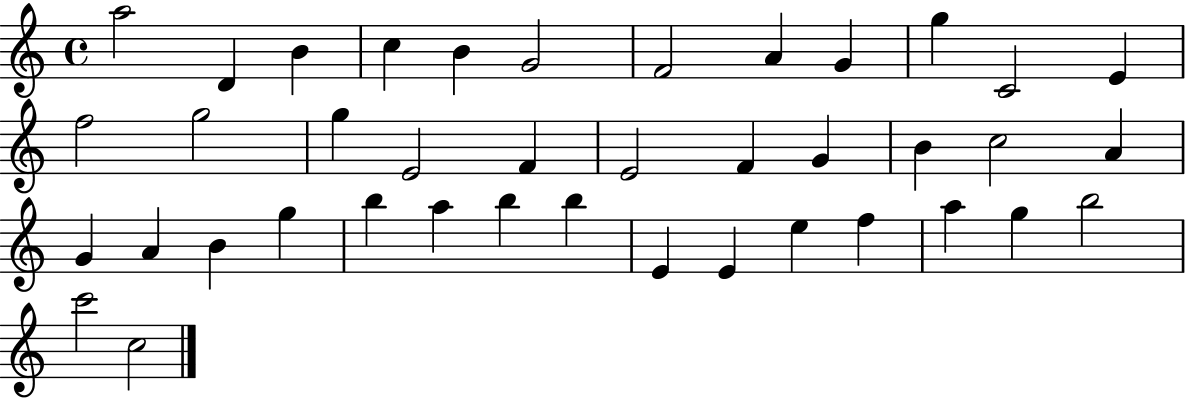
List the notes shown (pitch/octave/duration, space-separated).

A5/h D4/q B4/q C5/q B4/q G4/h F4/h A4/q G4/q G5/q C4/h E4/q F5/h G5/h G5/q E4/h F4/q E4/h F4/q G4/q B4/q C5/h A4/q G4/q A4/q B4/q G5/q B5/q A5/q B5/q B5/q E4/q E4/q E5/q F5/q A5/q G5/q B5/h C6/h C5/h